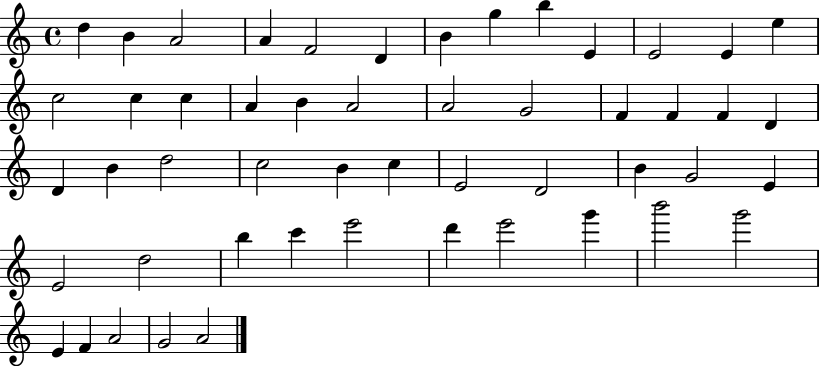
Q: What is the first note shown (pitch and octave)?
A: D5